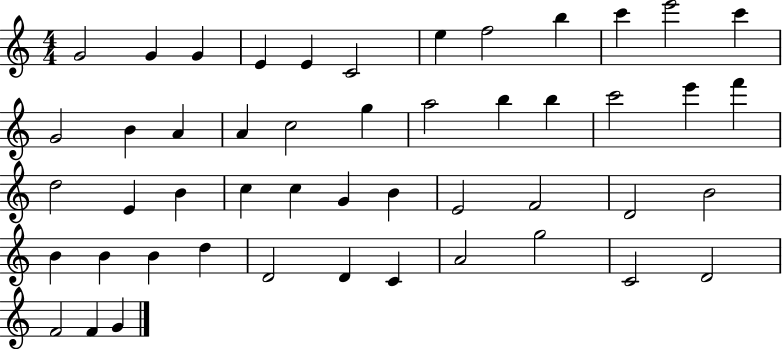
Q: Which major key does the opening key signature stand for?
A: C major